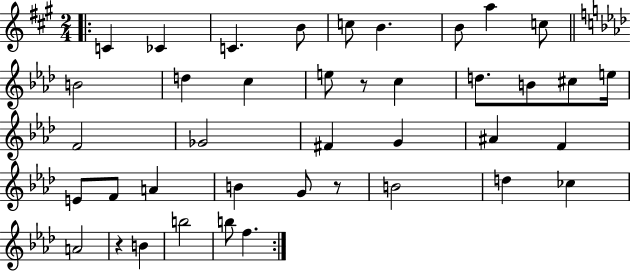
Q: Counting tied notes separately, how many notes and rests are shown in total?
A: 40